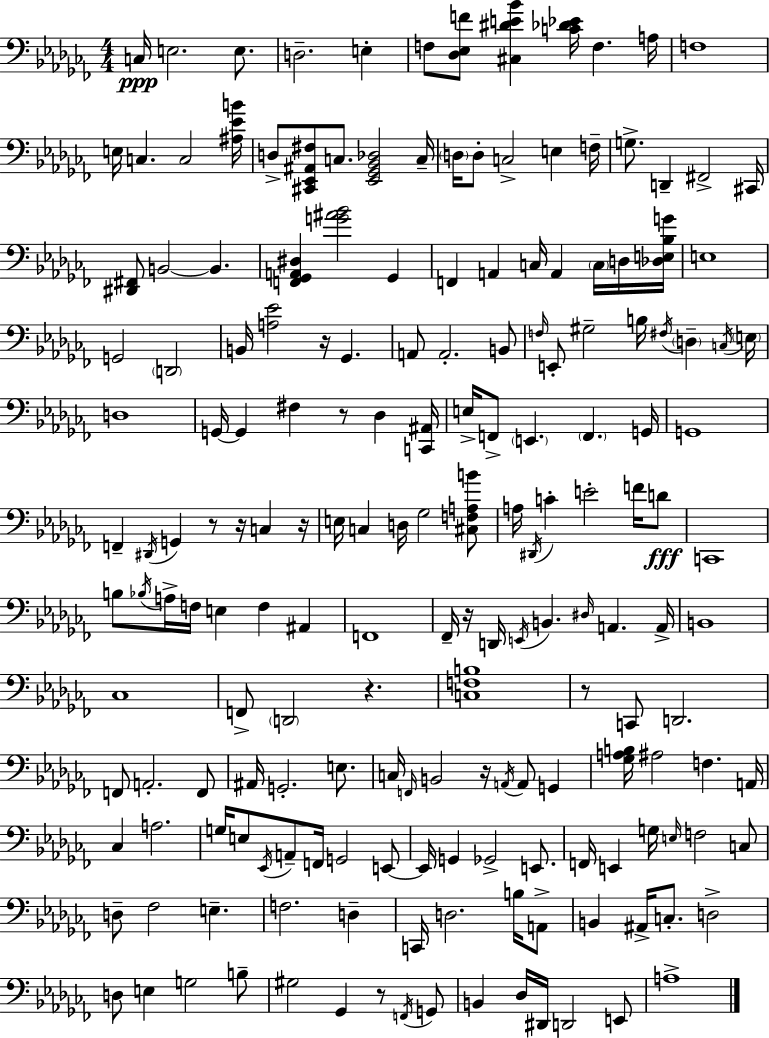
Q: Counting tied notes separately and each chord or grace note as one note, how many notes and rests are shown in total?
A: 182